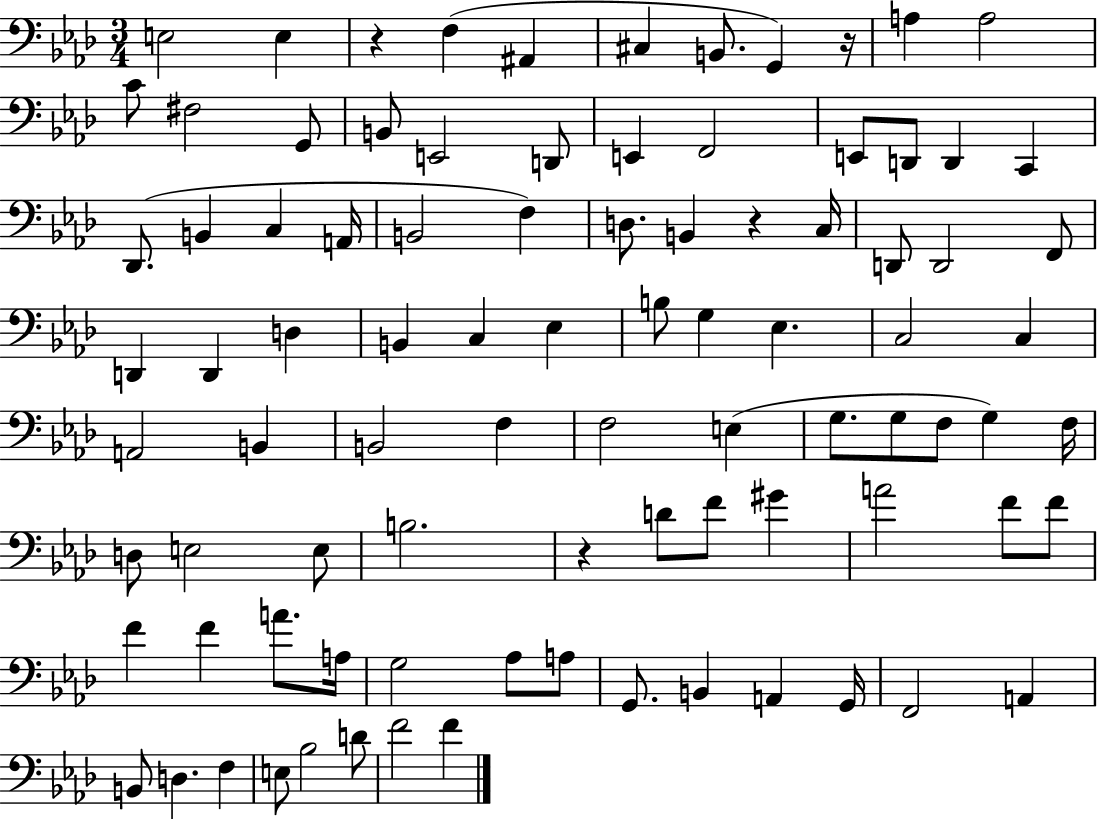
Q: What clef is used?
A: bass